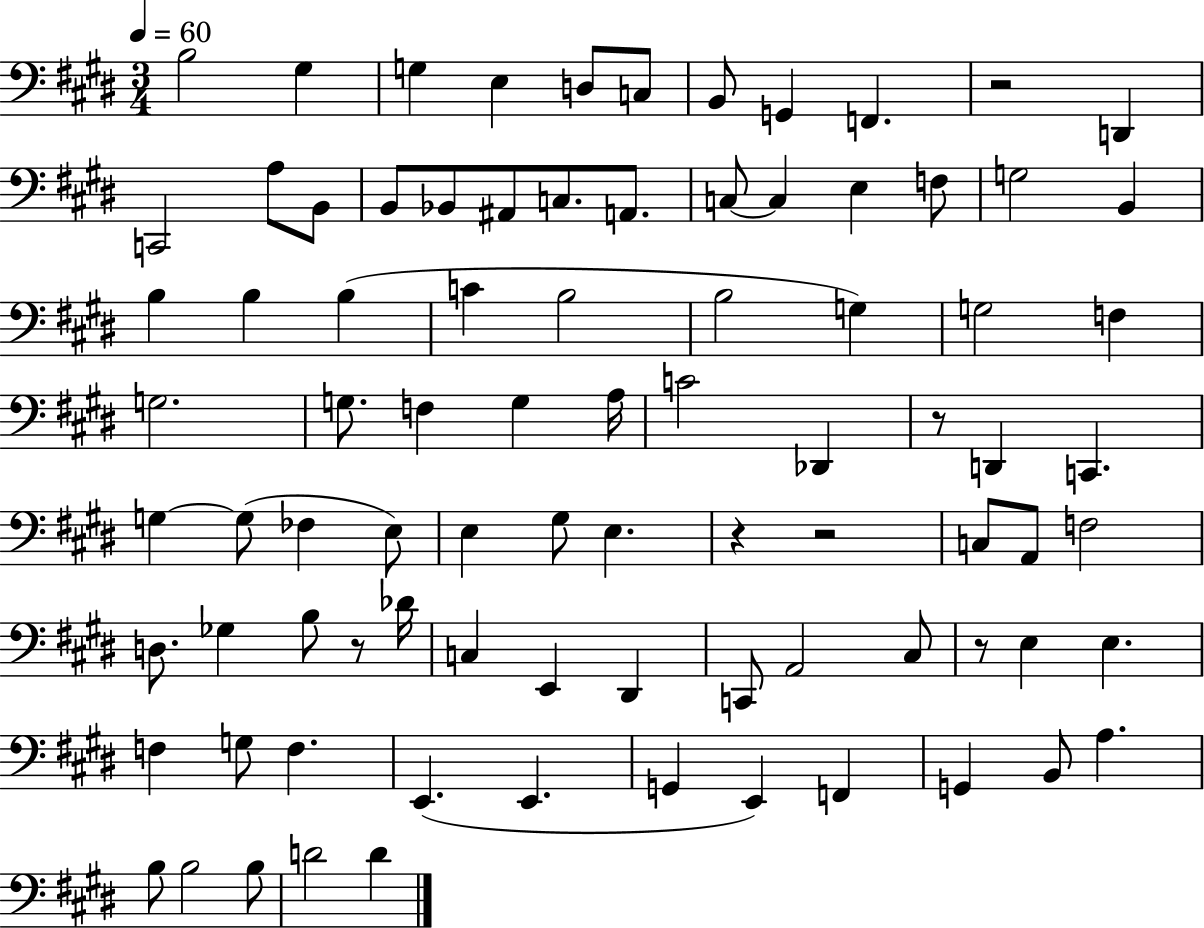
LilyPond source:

{
  \clef bass
  \numericTimeSignature
  \time 3/4
  \key e \major
  \tempo 4 = 60
  b2 gis4 | g4 e4 d8 c8 | b,8 g,4 f,4. | r2 d,4 | \break c,2 a8 b,8 | b,8 bes,8 ais,8 c8. a,8. | c8~ c4 e4 f8 | g2 b,4 | \break b4 b4 b4( | c'4 b2 | b2 g4) | g2 f4 | \break g2. | g8. f4 g4 a16 | c'2 des,4 | r8 d,4 c,4. | \break g4~ g8( fes4 e8) | e4 gis8 e4. | r4 r2 | c8 a,8 f2 | \break d8. ges4 b8 r8 des'16 | c4 e,4 dis,4 | c,8 a,2 cis8 | r8 e4 e4. | \break f4 g8 f4. | e,4.( e,4. | g,4 e,4) f,4 | g,4 b,8 a4. | \break b8 b2 b8 | d'2 d'4 | \bar "|."
}